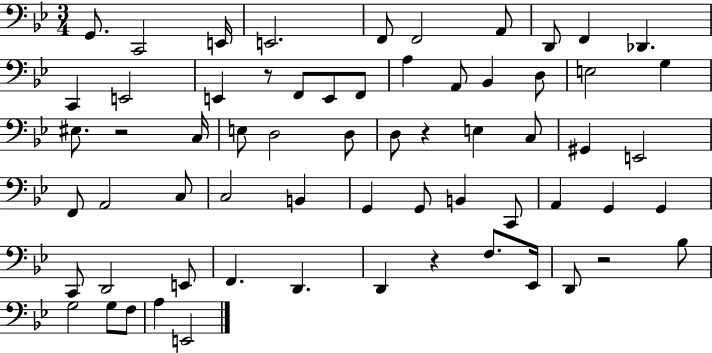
{
  \clef bass
  \numericTimeSignature
  \time 3/4
  \key bes \major
  g,8. c,2 e,16 | e,2. | f,8 f,2 a,8 | d,8 f,4 des,4. | \break c,4 e,2 | e,4 r8 f,8 e,8 f,8 | a4 a,8 bes,4 d8 | e2 g4 | \break eis8. r2 c16 | e8 d2 d8 | d8 r4 e4 c8 | gis,4 e,2 | \break f,8 a,2 c8 | c2 b,4 | g,4 g,8 b,4 c,8 | a,4 g,4 g,4 | \break c,8 d,2 e,8 | f,4. d,4. | d,4 r4 f8. ees,16 | d,8 r2 bes8 | \break g2 g8 f8 | a4 e,2 | \bar "|."
}